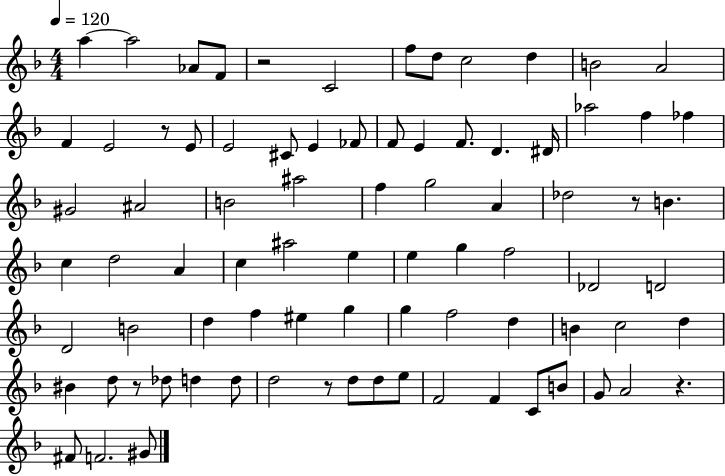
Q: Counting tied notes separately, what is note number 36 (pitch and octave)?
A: C5